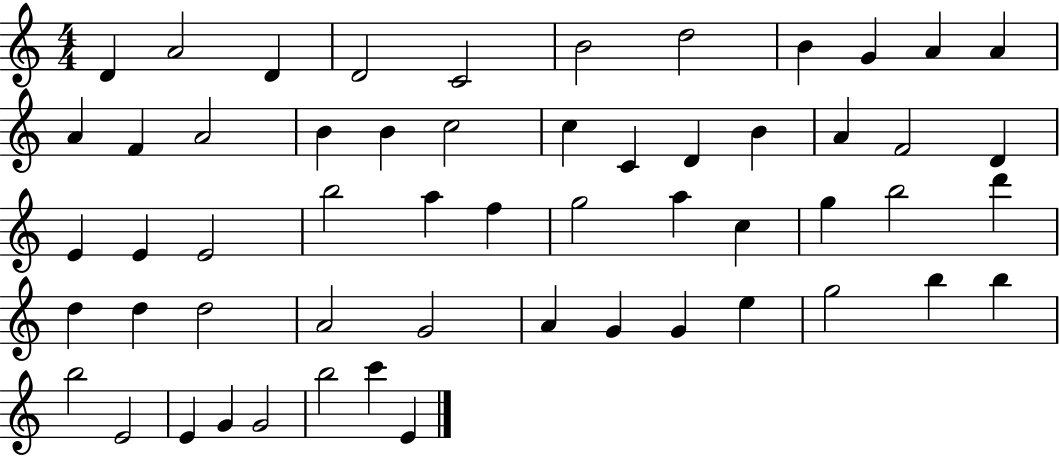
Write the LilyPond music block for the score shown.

{
  \clef treble
  \numericTimeSignature
  \time 4/4
  \key c \major
  d'4 a'2 d'4 | d'2 c'2 | b'2 d''2 | b'4 g'4 a'4 a'4 | \break a'4 f'4 a'2 | b'4 b'4 c''2 | c''4 c'4 d'4 b'4 | a'4 f'2 d'4 | \break e'4 e'4 e'2 | b''2 a''4 f''4 | g''2 a''4 c''4 | g''4 b''2 d'''4 | \break d''4 d''4 d''2 | a'2 g'2 | a'4 g'4 g'4 e''4 | g''2 b''4 b''4 | \break b''2 e'2 | e'4 g'4 g'2 | b''2 c'''4 e'4 | \bar "|."
}